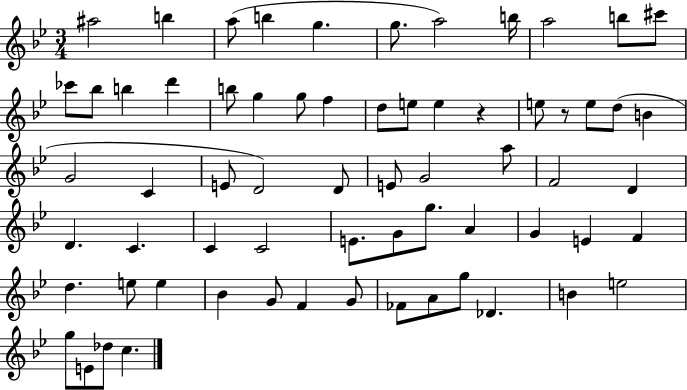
X:1
T:
M:3/4
L:1/8
K:Bb
^a4 =b2 | (a =b2 g3 | g3/2 a4) =b/2 | a4 =b ^c' |
_c' b =b2 d'2 | =b g2 g f2 | d =e =e2 z2 | =e z =e (d =B2 |
G4 C2 | =E D4) D | =E G4 a | F4 D2 |
D3 C3 | C2 C4 | =E3/2 G g3/2 A2 | G2 =E2 F2 |
d3 =e =e2 | B2 G F2 G | _F A g _D3 | =B2 =e4 |
g =E _d c3 |]